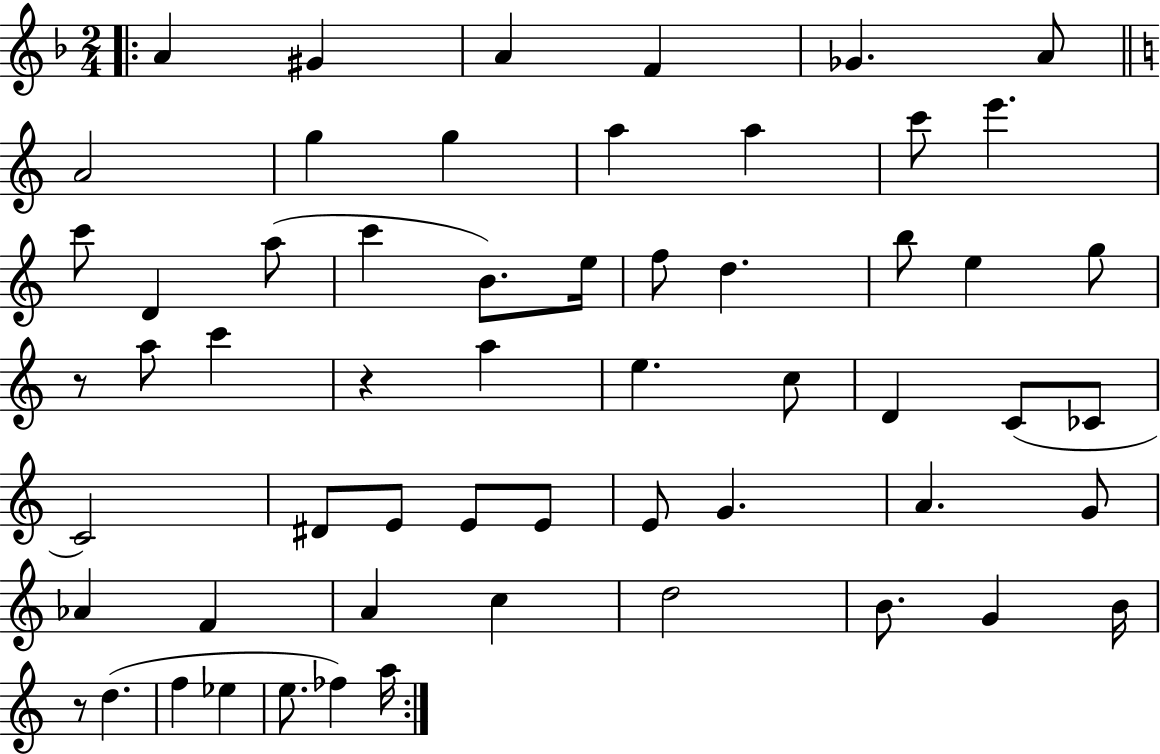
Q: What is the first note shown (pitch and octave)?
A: A4